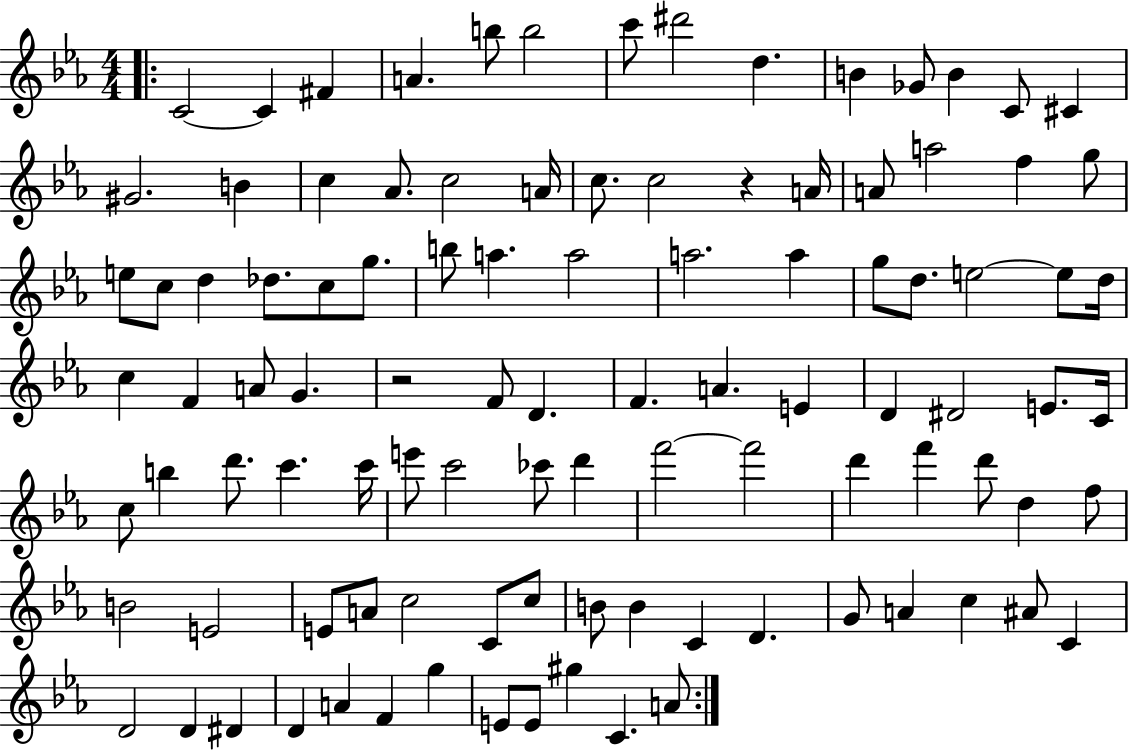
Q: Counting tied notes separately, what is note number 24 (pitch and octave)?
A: A4